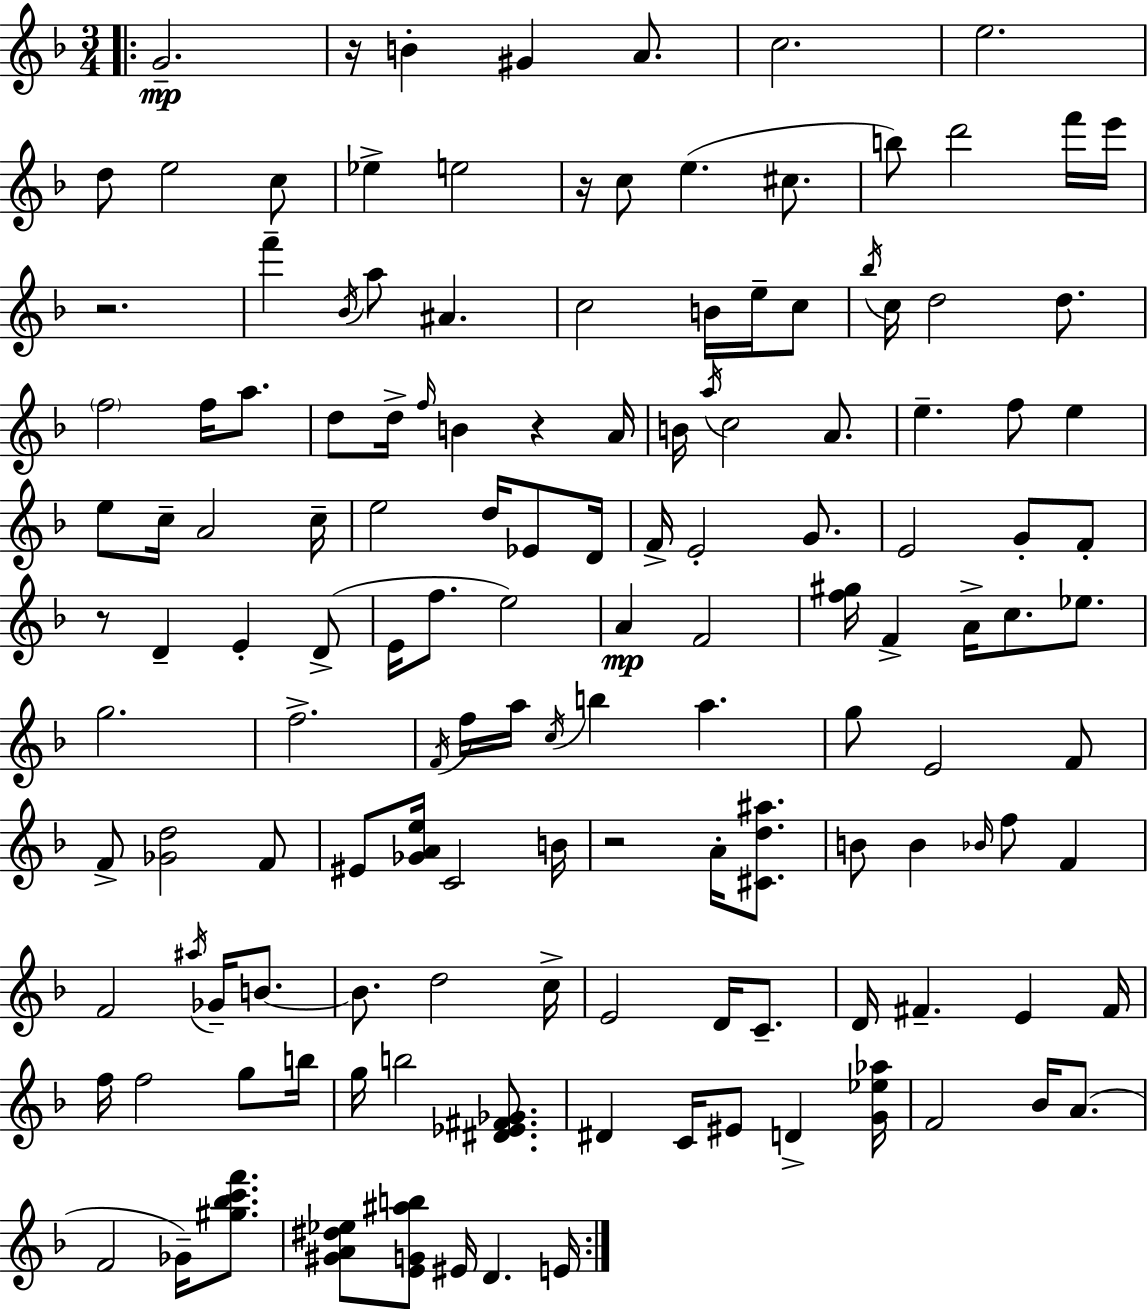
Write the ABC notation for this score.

X:1
T:
M:3/4
L:1/8
K:Dm
|: !mp!!tenuto!G6 | z/2 .=B2 ^G2 A3/2 | c6 | e6 |
d e4 c | !accent!_e2 =e4 | z/2 c (e3 ^c3/2 | =b) d'4 f'/2 e'/2 |
z6 | !tenuto!f'2 {/B/2} a ^A3 | c4 =B/2 !tenuto!e/2 c | {/b/2} c/2 d4 d3/2 |
f4 f/2 a3/2 | d !accent!d/2 {f/2} =B2 z2 A/2 | =B/2 {/a/2} c4 A3/2 | !tenuto!e3 f e2 |
e !tenuto!c/2 A4 !tenuto!c/2 | e4 d/2 _E D/2 | !accent!F/2 .E4 G3/2 | E4 .G .F |
z !tenuto!D2 .E2 (!accent!D | E/2 f3/2 e4) | !mp!A2 F4 | [f^g]/2 !accent!F2 !accent!A/2 c3/2 _e3/2 |
g6 | !accent!f6 | {/F/2} f/2 a/2 {/c/2} =b2 a3 | g E4 F |
!accent!F [_Gd]4 F | ^E [_GA=e]/2 C4 =B/2 | z4 .A/2 [^Cd^a]3/2 | =B =B2 {_B/2} f F2 |
F4 {/^a/2} !tenuto!_G/2 =B3/2- | =B3/2 d4 !accent!c/2 | E4 D/2 !tenuto!C3/2 | D/2 !tenuto!^F3 E2 ^F/2 |
f/2 f4 g =b/2 | g/2 =b4 [^D_E^F_G]3/2 | ^D2 C/2 ^E !accent!=D2 [G_e_a]/2 | F4 B/2 (A3/2 |
F4 !tenuto!_G/2) [^gbc'f']3/2 | [^GA^d_e] [=E=G^a=b] ^E/2 =D3 =E/2 :|